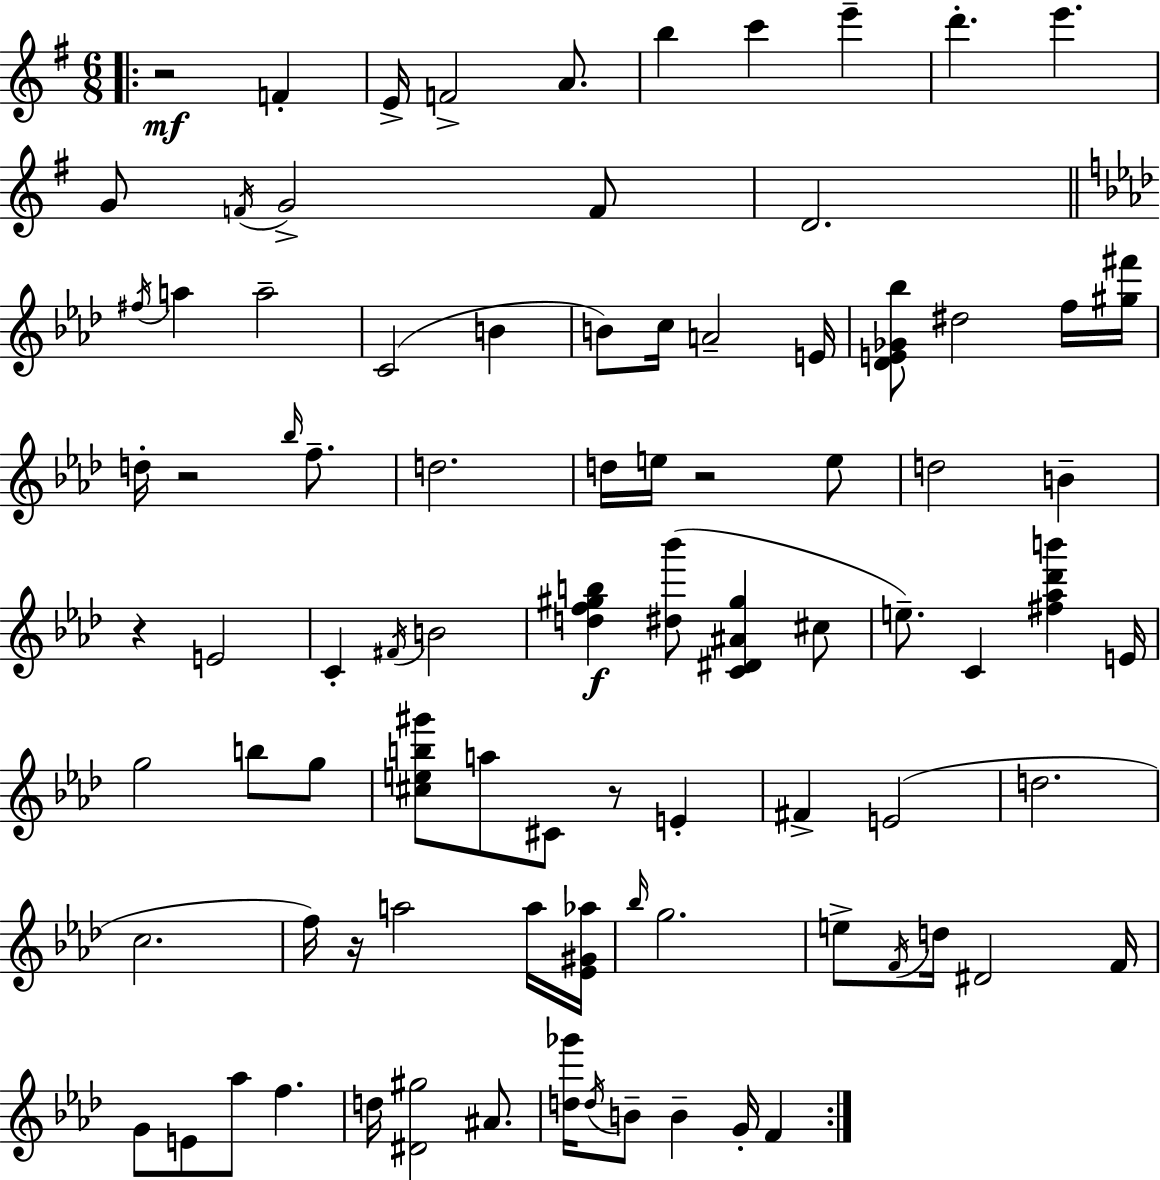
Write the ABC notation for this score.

X:1
T:
M:6/8
L:1/8
K:G
|: !mf!z4 .=F2 | !accent!E/2 !accent!=F4 A3/2 | b2 c'2 !tenuto!e'2 | .d'3 e'3 |
G {/=F/2} !accent!G4 =F | D6 ||
K:Ab
{/^f/2} =a2 !tenuto!=a4 | (C4 =B2 | =B) c/2 !tenuto!=A4 =E/2 | [D=E_Gb] ^d4 f/2 [^g^f']/2 |
.=d/2 z4 {b/2} !tenuto!f3/2 | =d6 | =d/2 =e/2 z4 =e | =d4 !tenuto!=B2 |
z2 =E4 | .C2 {/^F/2} =B4 | !f![=df^g=b]2 ([^d_b'] [C^D^A^g]2 ^c | !tenuto!=e3/2) C2 [^fad'=b']2 =E/2 |
g4 =b g | [^c=e=b^g'] =a ^C z .=E2 | !accent!^F2 (=E4 | =d6 |
c6 | f/2) z/2 =a4 =a/2 [E^G_a]/2 | {b/2} g6 | !accent!=e {/F/2} =d/2 ^D4 F/2 |
G =E a f3 | =d/2 [^D^g]4 ^A3/2 | [=d_g']/2 {/=d/2} !tenuto!=B !tenuto!=B2 .=G/2 F2 :|